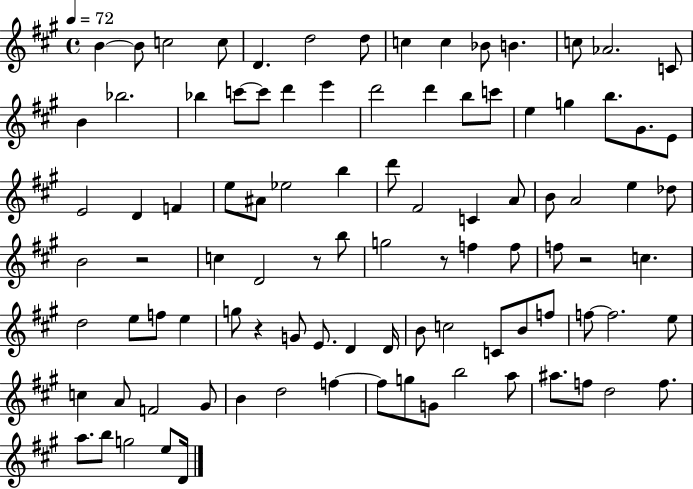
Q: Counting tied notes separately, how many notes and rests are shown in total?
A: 97